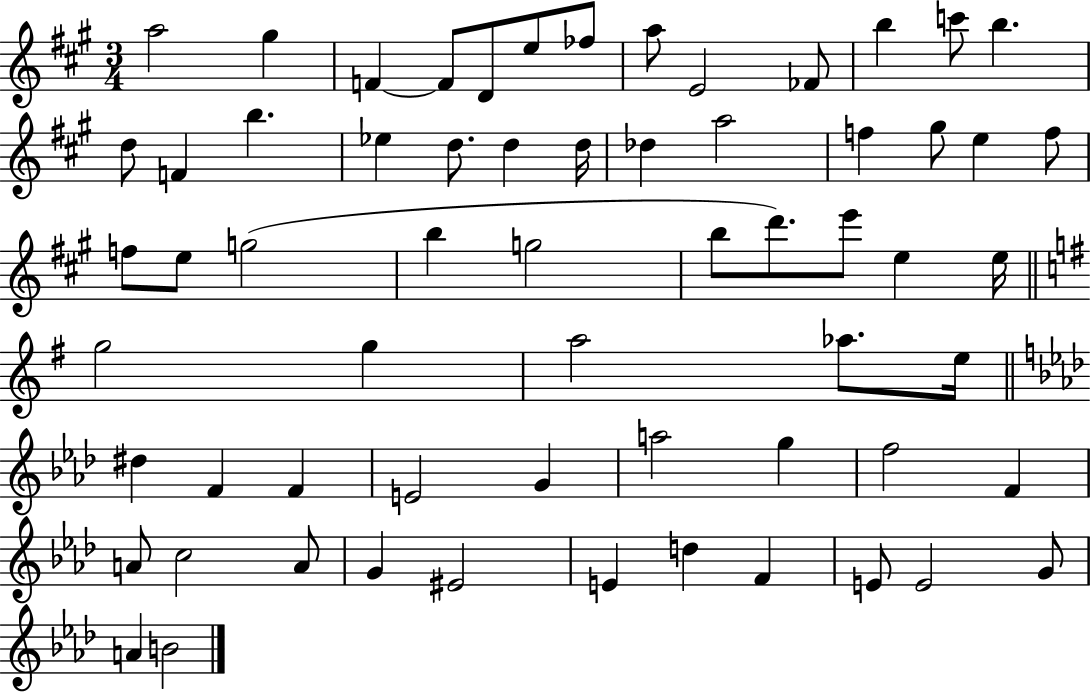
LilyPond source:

{
  \clef treble
  \numericTimeSignature
  \time 3/4
  \key a \major
  a''2 gis''4 | f'4~ f'8 d'8 e''8 fes''8 | a''8 e'2 fes'8 | b''4 c'''8 b''4. | \break d''8 f'4 b''4. | ees''4 d''8. d''4 d''16 | des''4 a''2 | f''4 gis''8 e''4 f''8 | \break f''8 e''8 g''2( | b''4 g''2 | b''8 d'''8.) e'''8 e''4 e''16 | \bar "||" \break \key g \major g''2 g''4 | a''2 aes''8. e''16 | \bar "||" \break \key f \minor dis''4 f'4 f'4 | e'2 g'4 | a''2 g''4 | f''2 f'4 | \break a'8 c''2 a'8 | g'4 eis'2 | e'4 d''4 f'4 | e'8 e'2 g'8 | \break a'4 b'2 | \bar "|."
}